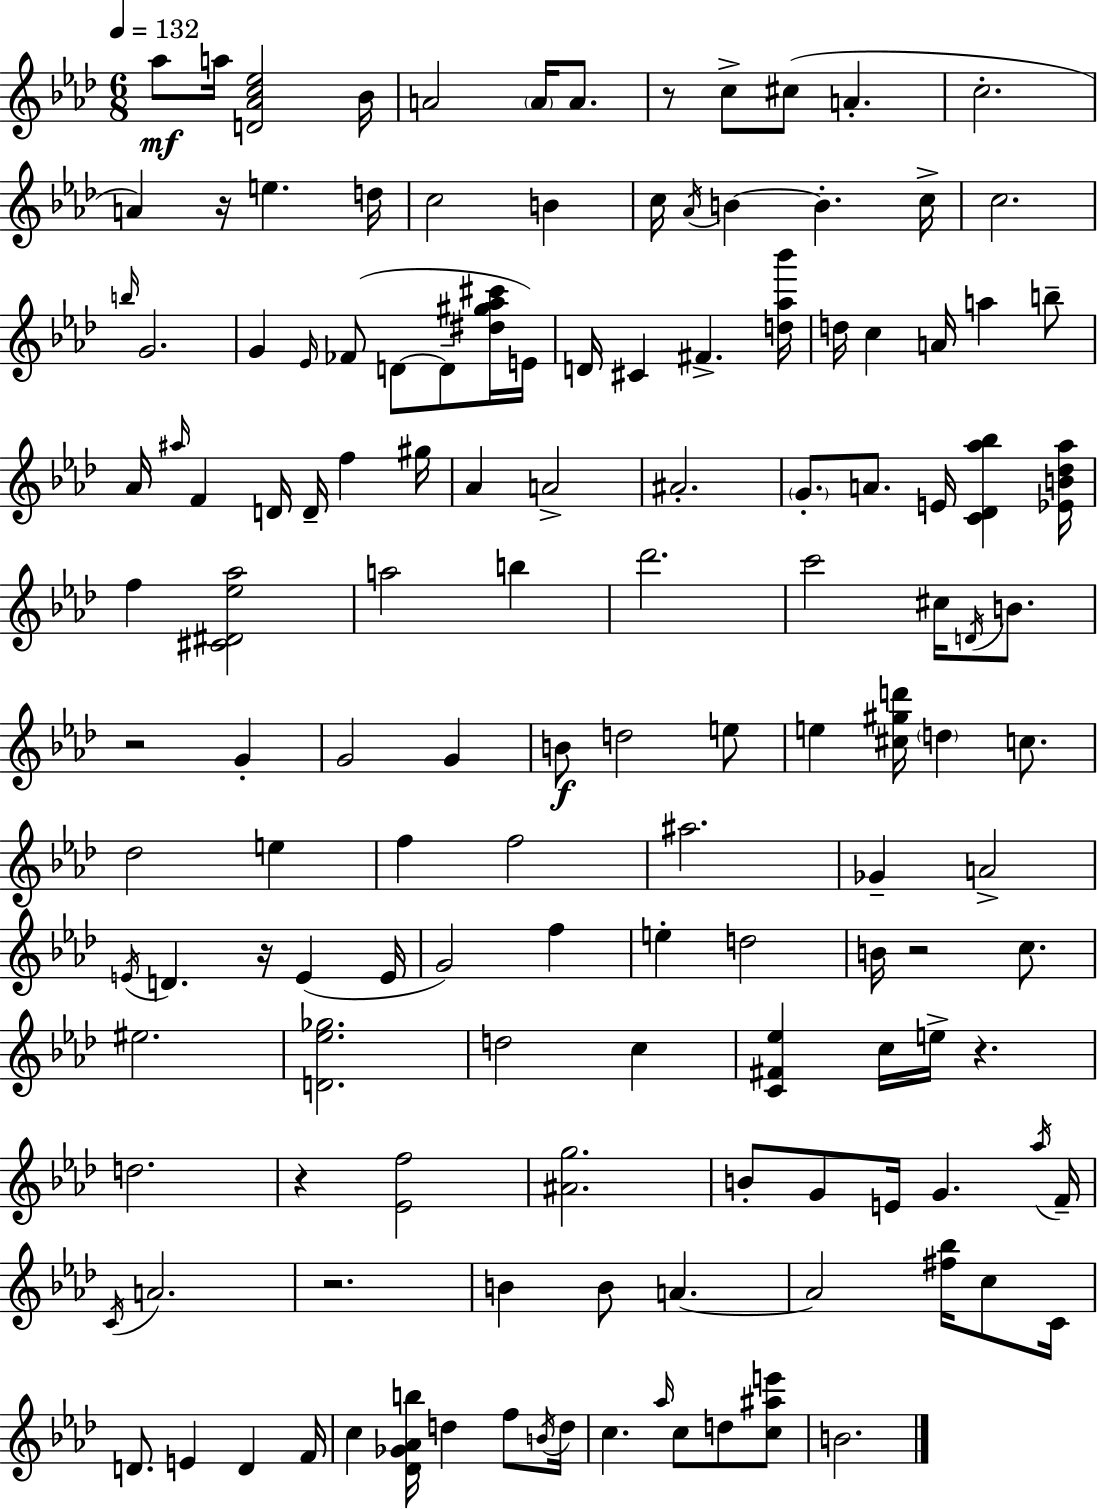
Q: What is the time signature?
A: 6/8